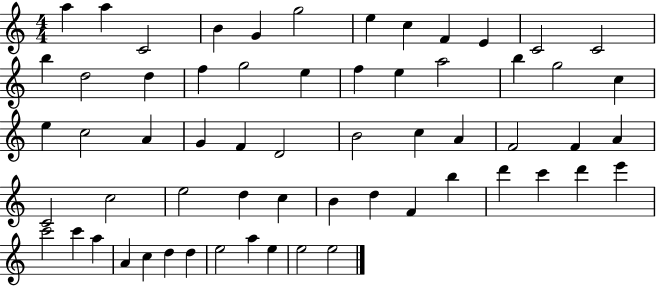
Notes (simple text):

A5/q A5/q C4/h B4/q G4/q G5/h E5/q C5/q F4/q E4/q C4/h C4/h B5/q D5/h D5/q F5/q G5/h E5/q F5/q E5/q A5/h B5/q G5/h C5/q E5/q C5/h A4/q G4/q F4/q D4/h B4/h C5/q A4/q F4/h F4/q A4/q C4/h C5/h E5/h D5/q C5/q B4/q D5/q F4/q B5/q D6/q C6/q D6/q E6/q C6/h C6/q A5/q A4/q C5/q D5/q D5/q E5/h A5/q E5/q E5/h E5/h